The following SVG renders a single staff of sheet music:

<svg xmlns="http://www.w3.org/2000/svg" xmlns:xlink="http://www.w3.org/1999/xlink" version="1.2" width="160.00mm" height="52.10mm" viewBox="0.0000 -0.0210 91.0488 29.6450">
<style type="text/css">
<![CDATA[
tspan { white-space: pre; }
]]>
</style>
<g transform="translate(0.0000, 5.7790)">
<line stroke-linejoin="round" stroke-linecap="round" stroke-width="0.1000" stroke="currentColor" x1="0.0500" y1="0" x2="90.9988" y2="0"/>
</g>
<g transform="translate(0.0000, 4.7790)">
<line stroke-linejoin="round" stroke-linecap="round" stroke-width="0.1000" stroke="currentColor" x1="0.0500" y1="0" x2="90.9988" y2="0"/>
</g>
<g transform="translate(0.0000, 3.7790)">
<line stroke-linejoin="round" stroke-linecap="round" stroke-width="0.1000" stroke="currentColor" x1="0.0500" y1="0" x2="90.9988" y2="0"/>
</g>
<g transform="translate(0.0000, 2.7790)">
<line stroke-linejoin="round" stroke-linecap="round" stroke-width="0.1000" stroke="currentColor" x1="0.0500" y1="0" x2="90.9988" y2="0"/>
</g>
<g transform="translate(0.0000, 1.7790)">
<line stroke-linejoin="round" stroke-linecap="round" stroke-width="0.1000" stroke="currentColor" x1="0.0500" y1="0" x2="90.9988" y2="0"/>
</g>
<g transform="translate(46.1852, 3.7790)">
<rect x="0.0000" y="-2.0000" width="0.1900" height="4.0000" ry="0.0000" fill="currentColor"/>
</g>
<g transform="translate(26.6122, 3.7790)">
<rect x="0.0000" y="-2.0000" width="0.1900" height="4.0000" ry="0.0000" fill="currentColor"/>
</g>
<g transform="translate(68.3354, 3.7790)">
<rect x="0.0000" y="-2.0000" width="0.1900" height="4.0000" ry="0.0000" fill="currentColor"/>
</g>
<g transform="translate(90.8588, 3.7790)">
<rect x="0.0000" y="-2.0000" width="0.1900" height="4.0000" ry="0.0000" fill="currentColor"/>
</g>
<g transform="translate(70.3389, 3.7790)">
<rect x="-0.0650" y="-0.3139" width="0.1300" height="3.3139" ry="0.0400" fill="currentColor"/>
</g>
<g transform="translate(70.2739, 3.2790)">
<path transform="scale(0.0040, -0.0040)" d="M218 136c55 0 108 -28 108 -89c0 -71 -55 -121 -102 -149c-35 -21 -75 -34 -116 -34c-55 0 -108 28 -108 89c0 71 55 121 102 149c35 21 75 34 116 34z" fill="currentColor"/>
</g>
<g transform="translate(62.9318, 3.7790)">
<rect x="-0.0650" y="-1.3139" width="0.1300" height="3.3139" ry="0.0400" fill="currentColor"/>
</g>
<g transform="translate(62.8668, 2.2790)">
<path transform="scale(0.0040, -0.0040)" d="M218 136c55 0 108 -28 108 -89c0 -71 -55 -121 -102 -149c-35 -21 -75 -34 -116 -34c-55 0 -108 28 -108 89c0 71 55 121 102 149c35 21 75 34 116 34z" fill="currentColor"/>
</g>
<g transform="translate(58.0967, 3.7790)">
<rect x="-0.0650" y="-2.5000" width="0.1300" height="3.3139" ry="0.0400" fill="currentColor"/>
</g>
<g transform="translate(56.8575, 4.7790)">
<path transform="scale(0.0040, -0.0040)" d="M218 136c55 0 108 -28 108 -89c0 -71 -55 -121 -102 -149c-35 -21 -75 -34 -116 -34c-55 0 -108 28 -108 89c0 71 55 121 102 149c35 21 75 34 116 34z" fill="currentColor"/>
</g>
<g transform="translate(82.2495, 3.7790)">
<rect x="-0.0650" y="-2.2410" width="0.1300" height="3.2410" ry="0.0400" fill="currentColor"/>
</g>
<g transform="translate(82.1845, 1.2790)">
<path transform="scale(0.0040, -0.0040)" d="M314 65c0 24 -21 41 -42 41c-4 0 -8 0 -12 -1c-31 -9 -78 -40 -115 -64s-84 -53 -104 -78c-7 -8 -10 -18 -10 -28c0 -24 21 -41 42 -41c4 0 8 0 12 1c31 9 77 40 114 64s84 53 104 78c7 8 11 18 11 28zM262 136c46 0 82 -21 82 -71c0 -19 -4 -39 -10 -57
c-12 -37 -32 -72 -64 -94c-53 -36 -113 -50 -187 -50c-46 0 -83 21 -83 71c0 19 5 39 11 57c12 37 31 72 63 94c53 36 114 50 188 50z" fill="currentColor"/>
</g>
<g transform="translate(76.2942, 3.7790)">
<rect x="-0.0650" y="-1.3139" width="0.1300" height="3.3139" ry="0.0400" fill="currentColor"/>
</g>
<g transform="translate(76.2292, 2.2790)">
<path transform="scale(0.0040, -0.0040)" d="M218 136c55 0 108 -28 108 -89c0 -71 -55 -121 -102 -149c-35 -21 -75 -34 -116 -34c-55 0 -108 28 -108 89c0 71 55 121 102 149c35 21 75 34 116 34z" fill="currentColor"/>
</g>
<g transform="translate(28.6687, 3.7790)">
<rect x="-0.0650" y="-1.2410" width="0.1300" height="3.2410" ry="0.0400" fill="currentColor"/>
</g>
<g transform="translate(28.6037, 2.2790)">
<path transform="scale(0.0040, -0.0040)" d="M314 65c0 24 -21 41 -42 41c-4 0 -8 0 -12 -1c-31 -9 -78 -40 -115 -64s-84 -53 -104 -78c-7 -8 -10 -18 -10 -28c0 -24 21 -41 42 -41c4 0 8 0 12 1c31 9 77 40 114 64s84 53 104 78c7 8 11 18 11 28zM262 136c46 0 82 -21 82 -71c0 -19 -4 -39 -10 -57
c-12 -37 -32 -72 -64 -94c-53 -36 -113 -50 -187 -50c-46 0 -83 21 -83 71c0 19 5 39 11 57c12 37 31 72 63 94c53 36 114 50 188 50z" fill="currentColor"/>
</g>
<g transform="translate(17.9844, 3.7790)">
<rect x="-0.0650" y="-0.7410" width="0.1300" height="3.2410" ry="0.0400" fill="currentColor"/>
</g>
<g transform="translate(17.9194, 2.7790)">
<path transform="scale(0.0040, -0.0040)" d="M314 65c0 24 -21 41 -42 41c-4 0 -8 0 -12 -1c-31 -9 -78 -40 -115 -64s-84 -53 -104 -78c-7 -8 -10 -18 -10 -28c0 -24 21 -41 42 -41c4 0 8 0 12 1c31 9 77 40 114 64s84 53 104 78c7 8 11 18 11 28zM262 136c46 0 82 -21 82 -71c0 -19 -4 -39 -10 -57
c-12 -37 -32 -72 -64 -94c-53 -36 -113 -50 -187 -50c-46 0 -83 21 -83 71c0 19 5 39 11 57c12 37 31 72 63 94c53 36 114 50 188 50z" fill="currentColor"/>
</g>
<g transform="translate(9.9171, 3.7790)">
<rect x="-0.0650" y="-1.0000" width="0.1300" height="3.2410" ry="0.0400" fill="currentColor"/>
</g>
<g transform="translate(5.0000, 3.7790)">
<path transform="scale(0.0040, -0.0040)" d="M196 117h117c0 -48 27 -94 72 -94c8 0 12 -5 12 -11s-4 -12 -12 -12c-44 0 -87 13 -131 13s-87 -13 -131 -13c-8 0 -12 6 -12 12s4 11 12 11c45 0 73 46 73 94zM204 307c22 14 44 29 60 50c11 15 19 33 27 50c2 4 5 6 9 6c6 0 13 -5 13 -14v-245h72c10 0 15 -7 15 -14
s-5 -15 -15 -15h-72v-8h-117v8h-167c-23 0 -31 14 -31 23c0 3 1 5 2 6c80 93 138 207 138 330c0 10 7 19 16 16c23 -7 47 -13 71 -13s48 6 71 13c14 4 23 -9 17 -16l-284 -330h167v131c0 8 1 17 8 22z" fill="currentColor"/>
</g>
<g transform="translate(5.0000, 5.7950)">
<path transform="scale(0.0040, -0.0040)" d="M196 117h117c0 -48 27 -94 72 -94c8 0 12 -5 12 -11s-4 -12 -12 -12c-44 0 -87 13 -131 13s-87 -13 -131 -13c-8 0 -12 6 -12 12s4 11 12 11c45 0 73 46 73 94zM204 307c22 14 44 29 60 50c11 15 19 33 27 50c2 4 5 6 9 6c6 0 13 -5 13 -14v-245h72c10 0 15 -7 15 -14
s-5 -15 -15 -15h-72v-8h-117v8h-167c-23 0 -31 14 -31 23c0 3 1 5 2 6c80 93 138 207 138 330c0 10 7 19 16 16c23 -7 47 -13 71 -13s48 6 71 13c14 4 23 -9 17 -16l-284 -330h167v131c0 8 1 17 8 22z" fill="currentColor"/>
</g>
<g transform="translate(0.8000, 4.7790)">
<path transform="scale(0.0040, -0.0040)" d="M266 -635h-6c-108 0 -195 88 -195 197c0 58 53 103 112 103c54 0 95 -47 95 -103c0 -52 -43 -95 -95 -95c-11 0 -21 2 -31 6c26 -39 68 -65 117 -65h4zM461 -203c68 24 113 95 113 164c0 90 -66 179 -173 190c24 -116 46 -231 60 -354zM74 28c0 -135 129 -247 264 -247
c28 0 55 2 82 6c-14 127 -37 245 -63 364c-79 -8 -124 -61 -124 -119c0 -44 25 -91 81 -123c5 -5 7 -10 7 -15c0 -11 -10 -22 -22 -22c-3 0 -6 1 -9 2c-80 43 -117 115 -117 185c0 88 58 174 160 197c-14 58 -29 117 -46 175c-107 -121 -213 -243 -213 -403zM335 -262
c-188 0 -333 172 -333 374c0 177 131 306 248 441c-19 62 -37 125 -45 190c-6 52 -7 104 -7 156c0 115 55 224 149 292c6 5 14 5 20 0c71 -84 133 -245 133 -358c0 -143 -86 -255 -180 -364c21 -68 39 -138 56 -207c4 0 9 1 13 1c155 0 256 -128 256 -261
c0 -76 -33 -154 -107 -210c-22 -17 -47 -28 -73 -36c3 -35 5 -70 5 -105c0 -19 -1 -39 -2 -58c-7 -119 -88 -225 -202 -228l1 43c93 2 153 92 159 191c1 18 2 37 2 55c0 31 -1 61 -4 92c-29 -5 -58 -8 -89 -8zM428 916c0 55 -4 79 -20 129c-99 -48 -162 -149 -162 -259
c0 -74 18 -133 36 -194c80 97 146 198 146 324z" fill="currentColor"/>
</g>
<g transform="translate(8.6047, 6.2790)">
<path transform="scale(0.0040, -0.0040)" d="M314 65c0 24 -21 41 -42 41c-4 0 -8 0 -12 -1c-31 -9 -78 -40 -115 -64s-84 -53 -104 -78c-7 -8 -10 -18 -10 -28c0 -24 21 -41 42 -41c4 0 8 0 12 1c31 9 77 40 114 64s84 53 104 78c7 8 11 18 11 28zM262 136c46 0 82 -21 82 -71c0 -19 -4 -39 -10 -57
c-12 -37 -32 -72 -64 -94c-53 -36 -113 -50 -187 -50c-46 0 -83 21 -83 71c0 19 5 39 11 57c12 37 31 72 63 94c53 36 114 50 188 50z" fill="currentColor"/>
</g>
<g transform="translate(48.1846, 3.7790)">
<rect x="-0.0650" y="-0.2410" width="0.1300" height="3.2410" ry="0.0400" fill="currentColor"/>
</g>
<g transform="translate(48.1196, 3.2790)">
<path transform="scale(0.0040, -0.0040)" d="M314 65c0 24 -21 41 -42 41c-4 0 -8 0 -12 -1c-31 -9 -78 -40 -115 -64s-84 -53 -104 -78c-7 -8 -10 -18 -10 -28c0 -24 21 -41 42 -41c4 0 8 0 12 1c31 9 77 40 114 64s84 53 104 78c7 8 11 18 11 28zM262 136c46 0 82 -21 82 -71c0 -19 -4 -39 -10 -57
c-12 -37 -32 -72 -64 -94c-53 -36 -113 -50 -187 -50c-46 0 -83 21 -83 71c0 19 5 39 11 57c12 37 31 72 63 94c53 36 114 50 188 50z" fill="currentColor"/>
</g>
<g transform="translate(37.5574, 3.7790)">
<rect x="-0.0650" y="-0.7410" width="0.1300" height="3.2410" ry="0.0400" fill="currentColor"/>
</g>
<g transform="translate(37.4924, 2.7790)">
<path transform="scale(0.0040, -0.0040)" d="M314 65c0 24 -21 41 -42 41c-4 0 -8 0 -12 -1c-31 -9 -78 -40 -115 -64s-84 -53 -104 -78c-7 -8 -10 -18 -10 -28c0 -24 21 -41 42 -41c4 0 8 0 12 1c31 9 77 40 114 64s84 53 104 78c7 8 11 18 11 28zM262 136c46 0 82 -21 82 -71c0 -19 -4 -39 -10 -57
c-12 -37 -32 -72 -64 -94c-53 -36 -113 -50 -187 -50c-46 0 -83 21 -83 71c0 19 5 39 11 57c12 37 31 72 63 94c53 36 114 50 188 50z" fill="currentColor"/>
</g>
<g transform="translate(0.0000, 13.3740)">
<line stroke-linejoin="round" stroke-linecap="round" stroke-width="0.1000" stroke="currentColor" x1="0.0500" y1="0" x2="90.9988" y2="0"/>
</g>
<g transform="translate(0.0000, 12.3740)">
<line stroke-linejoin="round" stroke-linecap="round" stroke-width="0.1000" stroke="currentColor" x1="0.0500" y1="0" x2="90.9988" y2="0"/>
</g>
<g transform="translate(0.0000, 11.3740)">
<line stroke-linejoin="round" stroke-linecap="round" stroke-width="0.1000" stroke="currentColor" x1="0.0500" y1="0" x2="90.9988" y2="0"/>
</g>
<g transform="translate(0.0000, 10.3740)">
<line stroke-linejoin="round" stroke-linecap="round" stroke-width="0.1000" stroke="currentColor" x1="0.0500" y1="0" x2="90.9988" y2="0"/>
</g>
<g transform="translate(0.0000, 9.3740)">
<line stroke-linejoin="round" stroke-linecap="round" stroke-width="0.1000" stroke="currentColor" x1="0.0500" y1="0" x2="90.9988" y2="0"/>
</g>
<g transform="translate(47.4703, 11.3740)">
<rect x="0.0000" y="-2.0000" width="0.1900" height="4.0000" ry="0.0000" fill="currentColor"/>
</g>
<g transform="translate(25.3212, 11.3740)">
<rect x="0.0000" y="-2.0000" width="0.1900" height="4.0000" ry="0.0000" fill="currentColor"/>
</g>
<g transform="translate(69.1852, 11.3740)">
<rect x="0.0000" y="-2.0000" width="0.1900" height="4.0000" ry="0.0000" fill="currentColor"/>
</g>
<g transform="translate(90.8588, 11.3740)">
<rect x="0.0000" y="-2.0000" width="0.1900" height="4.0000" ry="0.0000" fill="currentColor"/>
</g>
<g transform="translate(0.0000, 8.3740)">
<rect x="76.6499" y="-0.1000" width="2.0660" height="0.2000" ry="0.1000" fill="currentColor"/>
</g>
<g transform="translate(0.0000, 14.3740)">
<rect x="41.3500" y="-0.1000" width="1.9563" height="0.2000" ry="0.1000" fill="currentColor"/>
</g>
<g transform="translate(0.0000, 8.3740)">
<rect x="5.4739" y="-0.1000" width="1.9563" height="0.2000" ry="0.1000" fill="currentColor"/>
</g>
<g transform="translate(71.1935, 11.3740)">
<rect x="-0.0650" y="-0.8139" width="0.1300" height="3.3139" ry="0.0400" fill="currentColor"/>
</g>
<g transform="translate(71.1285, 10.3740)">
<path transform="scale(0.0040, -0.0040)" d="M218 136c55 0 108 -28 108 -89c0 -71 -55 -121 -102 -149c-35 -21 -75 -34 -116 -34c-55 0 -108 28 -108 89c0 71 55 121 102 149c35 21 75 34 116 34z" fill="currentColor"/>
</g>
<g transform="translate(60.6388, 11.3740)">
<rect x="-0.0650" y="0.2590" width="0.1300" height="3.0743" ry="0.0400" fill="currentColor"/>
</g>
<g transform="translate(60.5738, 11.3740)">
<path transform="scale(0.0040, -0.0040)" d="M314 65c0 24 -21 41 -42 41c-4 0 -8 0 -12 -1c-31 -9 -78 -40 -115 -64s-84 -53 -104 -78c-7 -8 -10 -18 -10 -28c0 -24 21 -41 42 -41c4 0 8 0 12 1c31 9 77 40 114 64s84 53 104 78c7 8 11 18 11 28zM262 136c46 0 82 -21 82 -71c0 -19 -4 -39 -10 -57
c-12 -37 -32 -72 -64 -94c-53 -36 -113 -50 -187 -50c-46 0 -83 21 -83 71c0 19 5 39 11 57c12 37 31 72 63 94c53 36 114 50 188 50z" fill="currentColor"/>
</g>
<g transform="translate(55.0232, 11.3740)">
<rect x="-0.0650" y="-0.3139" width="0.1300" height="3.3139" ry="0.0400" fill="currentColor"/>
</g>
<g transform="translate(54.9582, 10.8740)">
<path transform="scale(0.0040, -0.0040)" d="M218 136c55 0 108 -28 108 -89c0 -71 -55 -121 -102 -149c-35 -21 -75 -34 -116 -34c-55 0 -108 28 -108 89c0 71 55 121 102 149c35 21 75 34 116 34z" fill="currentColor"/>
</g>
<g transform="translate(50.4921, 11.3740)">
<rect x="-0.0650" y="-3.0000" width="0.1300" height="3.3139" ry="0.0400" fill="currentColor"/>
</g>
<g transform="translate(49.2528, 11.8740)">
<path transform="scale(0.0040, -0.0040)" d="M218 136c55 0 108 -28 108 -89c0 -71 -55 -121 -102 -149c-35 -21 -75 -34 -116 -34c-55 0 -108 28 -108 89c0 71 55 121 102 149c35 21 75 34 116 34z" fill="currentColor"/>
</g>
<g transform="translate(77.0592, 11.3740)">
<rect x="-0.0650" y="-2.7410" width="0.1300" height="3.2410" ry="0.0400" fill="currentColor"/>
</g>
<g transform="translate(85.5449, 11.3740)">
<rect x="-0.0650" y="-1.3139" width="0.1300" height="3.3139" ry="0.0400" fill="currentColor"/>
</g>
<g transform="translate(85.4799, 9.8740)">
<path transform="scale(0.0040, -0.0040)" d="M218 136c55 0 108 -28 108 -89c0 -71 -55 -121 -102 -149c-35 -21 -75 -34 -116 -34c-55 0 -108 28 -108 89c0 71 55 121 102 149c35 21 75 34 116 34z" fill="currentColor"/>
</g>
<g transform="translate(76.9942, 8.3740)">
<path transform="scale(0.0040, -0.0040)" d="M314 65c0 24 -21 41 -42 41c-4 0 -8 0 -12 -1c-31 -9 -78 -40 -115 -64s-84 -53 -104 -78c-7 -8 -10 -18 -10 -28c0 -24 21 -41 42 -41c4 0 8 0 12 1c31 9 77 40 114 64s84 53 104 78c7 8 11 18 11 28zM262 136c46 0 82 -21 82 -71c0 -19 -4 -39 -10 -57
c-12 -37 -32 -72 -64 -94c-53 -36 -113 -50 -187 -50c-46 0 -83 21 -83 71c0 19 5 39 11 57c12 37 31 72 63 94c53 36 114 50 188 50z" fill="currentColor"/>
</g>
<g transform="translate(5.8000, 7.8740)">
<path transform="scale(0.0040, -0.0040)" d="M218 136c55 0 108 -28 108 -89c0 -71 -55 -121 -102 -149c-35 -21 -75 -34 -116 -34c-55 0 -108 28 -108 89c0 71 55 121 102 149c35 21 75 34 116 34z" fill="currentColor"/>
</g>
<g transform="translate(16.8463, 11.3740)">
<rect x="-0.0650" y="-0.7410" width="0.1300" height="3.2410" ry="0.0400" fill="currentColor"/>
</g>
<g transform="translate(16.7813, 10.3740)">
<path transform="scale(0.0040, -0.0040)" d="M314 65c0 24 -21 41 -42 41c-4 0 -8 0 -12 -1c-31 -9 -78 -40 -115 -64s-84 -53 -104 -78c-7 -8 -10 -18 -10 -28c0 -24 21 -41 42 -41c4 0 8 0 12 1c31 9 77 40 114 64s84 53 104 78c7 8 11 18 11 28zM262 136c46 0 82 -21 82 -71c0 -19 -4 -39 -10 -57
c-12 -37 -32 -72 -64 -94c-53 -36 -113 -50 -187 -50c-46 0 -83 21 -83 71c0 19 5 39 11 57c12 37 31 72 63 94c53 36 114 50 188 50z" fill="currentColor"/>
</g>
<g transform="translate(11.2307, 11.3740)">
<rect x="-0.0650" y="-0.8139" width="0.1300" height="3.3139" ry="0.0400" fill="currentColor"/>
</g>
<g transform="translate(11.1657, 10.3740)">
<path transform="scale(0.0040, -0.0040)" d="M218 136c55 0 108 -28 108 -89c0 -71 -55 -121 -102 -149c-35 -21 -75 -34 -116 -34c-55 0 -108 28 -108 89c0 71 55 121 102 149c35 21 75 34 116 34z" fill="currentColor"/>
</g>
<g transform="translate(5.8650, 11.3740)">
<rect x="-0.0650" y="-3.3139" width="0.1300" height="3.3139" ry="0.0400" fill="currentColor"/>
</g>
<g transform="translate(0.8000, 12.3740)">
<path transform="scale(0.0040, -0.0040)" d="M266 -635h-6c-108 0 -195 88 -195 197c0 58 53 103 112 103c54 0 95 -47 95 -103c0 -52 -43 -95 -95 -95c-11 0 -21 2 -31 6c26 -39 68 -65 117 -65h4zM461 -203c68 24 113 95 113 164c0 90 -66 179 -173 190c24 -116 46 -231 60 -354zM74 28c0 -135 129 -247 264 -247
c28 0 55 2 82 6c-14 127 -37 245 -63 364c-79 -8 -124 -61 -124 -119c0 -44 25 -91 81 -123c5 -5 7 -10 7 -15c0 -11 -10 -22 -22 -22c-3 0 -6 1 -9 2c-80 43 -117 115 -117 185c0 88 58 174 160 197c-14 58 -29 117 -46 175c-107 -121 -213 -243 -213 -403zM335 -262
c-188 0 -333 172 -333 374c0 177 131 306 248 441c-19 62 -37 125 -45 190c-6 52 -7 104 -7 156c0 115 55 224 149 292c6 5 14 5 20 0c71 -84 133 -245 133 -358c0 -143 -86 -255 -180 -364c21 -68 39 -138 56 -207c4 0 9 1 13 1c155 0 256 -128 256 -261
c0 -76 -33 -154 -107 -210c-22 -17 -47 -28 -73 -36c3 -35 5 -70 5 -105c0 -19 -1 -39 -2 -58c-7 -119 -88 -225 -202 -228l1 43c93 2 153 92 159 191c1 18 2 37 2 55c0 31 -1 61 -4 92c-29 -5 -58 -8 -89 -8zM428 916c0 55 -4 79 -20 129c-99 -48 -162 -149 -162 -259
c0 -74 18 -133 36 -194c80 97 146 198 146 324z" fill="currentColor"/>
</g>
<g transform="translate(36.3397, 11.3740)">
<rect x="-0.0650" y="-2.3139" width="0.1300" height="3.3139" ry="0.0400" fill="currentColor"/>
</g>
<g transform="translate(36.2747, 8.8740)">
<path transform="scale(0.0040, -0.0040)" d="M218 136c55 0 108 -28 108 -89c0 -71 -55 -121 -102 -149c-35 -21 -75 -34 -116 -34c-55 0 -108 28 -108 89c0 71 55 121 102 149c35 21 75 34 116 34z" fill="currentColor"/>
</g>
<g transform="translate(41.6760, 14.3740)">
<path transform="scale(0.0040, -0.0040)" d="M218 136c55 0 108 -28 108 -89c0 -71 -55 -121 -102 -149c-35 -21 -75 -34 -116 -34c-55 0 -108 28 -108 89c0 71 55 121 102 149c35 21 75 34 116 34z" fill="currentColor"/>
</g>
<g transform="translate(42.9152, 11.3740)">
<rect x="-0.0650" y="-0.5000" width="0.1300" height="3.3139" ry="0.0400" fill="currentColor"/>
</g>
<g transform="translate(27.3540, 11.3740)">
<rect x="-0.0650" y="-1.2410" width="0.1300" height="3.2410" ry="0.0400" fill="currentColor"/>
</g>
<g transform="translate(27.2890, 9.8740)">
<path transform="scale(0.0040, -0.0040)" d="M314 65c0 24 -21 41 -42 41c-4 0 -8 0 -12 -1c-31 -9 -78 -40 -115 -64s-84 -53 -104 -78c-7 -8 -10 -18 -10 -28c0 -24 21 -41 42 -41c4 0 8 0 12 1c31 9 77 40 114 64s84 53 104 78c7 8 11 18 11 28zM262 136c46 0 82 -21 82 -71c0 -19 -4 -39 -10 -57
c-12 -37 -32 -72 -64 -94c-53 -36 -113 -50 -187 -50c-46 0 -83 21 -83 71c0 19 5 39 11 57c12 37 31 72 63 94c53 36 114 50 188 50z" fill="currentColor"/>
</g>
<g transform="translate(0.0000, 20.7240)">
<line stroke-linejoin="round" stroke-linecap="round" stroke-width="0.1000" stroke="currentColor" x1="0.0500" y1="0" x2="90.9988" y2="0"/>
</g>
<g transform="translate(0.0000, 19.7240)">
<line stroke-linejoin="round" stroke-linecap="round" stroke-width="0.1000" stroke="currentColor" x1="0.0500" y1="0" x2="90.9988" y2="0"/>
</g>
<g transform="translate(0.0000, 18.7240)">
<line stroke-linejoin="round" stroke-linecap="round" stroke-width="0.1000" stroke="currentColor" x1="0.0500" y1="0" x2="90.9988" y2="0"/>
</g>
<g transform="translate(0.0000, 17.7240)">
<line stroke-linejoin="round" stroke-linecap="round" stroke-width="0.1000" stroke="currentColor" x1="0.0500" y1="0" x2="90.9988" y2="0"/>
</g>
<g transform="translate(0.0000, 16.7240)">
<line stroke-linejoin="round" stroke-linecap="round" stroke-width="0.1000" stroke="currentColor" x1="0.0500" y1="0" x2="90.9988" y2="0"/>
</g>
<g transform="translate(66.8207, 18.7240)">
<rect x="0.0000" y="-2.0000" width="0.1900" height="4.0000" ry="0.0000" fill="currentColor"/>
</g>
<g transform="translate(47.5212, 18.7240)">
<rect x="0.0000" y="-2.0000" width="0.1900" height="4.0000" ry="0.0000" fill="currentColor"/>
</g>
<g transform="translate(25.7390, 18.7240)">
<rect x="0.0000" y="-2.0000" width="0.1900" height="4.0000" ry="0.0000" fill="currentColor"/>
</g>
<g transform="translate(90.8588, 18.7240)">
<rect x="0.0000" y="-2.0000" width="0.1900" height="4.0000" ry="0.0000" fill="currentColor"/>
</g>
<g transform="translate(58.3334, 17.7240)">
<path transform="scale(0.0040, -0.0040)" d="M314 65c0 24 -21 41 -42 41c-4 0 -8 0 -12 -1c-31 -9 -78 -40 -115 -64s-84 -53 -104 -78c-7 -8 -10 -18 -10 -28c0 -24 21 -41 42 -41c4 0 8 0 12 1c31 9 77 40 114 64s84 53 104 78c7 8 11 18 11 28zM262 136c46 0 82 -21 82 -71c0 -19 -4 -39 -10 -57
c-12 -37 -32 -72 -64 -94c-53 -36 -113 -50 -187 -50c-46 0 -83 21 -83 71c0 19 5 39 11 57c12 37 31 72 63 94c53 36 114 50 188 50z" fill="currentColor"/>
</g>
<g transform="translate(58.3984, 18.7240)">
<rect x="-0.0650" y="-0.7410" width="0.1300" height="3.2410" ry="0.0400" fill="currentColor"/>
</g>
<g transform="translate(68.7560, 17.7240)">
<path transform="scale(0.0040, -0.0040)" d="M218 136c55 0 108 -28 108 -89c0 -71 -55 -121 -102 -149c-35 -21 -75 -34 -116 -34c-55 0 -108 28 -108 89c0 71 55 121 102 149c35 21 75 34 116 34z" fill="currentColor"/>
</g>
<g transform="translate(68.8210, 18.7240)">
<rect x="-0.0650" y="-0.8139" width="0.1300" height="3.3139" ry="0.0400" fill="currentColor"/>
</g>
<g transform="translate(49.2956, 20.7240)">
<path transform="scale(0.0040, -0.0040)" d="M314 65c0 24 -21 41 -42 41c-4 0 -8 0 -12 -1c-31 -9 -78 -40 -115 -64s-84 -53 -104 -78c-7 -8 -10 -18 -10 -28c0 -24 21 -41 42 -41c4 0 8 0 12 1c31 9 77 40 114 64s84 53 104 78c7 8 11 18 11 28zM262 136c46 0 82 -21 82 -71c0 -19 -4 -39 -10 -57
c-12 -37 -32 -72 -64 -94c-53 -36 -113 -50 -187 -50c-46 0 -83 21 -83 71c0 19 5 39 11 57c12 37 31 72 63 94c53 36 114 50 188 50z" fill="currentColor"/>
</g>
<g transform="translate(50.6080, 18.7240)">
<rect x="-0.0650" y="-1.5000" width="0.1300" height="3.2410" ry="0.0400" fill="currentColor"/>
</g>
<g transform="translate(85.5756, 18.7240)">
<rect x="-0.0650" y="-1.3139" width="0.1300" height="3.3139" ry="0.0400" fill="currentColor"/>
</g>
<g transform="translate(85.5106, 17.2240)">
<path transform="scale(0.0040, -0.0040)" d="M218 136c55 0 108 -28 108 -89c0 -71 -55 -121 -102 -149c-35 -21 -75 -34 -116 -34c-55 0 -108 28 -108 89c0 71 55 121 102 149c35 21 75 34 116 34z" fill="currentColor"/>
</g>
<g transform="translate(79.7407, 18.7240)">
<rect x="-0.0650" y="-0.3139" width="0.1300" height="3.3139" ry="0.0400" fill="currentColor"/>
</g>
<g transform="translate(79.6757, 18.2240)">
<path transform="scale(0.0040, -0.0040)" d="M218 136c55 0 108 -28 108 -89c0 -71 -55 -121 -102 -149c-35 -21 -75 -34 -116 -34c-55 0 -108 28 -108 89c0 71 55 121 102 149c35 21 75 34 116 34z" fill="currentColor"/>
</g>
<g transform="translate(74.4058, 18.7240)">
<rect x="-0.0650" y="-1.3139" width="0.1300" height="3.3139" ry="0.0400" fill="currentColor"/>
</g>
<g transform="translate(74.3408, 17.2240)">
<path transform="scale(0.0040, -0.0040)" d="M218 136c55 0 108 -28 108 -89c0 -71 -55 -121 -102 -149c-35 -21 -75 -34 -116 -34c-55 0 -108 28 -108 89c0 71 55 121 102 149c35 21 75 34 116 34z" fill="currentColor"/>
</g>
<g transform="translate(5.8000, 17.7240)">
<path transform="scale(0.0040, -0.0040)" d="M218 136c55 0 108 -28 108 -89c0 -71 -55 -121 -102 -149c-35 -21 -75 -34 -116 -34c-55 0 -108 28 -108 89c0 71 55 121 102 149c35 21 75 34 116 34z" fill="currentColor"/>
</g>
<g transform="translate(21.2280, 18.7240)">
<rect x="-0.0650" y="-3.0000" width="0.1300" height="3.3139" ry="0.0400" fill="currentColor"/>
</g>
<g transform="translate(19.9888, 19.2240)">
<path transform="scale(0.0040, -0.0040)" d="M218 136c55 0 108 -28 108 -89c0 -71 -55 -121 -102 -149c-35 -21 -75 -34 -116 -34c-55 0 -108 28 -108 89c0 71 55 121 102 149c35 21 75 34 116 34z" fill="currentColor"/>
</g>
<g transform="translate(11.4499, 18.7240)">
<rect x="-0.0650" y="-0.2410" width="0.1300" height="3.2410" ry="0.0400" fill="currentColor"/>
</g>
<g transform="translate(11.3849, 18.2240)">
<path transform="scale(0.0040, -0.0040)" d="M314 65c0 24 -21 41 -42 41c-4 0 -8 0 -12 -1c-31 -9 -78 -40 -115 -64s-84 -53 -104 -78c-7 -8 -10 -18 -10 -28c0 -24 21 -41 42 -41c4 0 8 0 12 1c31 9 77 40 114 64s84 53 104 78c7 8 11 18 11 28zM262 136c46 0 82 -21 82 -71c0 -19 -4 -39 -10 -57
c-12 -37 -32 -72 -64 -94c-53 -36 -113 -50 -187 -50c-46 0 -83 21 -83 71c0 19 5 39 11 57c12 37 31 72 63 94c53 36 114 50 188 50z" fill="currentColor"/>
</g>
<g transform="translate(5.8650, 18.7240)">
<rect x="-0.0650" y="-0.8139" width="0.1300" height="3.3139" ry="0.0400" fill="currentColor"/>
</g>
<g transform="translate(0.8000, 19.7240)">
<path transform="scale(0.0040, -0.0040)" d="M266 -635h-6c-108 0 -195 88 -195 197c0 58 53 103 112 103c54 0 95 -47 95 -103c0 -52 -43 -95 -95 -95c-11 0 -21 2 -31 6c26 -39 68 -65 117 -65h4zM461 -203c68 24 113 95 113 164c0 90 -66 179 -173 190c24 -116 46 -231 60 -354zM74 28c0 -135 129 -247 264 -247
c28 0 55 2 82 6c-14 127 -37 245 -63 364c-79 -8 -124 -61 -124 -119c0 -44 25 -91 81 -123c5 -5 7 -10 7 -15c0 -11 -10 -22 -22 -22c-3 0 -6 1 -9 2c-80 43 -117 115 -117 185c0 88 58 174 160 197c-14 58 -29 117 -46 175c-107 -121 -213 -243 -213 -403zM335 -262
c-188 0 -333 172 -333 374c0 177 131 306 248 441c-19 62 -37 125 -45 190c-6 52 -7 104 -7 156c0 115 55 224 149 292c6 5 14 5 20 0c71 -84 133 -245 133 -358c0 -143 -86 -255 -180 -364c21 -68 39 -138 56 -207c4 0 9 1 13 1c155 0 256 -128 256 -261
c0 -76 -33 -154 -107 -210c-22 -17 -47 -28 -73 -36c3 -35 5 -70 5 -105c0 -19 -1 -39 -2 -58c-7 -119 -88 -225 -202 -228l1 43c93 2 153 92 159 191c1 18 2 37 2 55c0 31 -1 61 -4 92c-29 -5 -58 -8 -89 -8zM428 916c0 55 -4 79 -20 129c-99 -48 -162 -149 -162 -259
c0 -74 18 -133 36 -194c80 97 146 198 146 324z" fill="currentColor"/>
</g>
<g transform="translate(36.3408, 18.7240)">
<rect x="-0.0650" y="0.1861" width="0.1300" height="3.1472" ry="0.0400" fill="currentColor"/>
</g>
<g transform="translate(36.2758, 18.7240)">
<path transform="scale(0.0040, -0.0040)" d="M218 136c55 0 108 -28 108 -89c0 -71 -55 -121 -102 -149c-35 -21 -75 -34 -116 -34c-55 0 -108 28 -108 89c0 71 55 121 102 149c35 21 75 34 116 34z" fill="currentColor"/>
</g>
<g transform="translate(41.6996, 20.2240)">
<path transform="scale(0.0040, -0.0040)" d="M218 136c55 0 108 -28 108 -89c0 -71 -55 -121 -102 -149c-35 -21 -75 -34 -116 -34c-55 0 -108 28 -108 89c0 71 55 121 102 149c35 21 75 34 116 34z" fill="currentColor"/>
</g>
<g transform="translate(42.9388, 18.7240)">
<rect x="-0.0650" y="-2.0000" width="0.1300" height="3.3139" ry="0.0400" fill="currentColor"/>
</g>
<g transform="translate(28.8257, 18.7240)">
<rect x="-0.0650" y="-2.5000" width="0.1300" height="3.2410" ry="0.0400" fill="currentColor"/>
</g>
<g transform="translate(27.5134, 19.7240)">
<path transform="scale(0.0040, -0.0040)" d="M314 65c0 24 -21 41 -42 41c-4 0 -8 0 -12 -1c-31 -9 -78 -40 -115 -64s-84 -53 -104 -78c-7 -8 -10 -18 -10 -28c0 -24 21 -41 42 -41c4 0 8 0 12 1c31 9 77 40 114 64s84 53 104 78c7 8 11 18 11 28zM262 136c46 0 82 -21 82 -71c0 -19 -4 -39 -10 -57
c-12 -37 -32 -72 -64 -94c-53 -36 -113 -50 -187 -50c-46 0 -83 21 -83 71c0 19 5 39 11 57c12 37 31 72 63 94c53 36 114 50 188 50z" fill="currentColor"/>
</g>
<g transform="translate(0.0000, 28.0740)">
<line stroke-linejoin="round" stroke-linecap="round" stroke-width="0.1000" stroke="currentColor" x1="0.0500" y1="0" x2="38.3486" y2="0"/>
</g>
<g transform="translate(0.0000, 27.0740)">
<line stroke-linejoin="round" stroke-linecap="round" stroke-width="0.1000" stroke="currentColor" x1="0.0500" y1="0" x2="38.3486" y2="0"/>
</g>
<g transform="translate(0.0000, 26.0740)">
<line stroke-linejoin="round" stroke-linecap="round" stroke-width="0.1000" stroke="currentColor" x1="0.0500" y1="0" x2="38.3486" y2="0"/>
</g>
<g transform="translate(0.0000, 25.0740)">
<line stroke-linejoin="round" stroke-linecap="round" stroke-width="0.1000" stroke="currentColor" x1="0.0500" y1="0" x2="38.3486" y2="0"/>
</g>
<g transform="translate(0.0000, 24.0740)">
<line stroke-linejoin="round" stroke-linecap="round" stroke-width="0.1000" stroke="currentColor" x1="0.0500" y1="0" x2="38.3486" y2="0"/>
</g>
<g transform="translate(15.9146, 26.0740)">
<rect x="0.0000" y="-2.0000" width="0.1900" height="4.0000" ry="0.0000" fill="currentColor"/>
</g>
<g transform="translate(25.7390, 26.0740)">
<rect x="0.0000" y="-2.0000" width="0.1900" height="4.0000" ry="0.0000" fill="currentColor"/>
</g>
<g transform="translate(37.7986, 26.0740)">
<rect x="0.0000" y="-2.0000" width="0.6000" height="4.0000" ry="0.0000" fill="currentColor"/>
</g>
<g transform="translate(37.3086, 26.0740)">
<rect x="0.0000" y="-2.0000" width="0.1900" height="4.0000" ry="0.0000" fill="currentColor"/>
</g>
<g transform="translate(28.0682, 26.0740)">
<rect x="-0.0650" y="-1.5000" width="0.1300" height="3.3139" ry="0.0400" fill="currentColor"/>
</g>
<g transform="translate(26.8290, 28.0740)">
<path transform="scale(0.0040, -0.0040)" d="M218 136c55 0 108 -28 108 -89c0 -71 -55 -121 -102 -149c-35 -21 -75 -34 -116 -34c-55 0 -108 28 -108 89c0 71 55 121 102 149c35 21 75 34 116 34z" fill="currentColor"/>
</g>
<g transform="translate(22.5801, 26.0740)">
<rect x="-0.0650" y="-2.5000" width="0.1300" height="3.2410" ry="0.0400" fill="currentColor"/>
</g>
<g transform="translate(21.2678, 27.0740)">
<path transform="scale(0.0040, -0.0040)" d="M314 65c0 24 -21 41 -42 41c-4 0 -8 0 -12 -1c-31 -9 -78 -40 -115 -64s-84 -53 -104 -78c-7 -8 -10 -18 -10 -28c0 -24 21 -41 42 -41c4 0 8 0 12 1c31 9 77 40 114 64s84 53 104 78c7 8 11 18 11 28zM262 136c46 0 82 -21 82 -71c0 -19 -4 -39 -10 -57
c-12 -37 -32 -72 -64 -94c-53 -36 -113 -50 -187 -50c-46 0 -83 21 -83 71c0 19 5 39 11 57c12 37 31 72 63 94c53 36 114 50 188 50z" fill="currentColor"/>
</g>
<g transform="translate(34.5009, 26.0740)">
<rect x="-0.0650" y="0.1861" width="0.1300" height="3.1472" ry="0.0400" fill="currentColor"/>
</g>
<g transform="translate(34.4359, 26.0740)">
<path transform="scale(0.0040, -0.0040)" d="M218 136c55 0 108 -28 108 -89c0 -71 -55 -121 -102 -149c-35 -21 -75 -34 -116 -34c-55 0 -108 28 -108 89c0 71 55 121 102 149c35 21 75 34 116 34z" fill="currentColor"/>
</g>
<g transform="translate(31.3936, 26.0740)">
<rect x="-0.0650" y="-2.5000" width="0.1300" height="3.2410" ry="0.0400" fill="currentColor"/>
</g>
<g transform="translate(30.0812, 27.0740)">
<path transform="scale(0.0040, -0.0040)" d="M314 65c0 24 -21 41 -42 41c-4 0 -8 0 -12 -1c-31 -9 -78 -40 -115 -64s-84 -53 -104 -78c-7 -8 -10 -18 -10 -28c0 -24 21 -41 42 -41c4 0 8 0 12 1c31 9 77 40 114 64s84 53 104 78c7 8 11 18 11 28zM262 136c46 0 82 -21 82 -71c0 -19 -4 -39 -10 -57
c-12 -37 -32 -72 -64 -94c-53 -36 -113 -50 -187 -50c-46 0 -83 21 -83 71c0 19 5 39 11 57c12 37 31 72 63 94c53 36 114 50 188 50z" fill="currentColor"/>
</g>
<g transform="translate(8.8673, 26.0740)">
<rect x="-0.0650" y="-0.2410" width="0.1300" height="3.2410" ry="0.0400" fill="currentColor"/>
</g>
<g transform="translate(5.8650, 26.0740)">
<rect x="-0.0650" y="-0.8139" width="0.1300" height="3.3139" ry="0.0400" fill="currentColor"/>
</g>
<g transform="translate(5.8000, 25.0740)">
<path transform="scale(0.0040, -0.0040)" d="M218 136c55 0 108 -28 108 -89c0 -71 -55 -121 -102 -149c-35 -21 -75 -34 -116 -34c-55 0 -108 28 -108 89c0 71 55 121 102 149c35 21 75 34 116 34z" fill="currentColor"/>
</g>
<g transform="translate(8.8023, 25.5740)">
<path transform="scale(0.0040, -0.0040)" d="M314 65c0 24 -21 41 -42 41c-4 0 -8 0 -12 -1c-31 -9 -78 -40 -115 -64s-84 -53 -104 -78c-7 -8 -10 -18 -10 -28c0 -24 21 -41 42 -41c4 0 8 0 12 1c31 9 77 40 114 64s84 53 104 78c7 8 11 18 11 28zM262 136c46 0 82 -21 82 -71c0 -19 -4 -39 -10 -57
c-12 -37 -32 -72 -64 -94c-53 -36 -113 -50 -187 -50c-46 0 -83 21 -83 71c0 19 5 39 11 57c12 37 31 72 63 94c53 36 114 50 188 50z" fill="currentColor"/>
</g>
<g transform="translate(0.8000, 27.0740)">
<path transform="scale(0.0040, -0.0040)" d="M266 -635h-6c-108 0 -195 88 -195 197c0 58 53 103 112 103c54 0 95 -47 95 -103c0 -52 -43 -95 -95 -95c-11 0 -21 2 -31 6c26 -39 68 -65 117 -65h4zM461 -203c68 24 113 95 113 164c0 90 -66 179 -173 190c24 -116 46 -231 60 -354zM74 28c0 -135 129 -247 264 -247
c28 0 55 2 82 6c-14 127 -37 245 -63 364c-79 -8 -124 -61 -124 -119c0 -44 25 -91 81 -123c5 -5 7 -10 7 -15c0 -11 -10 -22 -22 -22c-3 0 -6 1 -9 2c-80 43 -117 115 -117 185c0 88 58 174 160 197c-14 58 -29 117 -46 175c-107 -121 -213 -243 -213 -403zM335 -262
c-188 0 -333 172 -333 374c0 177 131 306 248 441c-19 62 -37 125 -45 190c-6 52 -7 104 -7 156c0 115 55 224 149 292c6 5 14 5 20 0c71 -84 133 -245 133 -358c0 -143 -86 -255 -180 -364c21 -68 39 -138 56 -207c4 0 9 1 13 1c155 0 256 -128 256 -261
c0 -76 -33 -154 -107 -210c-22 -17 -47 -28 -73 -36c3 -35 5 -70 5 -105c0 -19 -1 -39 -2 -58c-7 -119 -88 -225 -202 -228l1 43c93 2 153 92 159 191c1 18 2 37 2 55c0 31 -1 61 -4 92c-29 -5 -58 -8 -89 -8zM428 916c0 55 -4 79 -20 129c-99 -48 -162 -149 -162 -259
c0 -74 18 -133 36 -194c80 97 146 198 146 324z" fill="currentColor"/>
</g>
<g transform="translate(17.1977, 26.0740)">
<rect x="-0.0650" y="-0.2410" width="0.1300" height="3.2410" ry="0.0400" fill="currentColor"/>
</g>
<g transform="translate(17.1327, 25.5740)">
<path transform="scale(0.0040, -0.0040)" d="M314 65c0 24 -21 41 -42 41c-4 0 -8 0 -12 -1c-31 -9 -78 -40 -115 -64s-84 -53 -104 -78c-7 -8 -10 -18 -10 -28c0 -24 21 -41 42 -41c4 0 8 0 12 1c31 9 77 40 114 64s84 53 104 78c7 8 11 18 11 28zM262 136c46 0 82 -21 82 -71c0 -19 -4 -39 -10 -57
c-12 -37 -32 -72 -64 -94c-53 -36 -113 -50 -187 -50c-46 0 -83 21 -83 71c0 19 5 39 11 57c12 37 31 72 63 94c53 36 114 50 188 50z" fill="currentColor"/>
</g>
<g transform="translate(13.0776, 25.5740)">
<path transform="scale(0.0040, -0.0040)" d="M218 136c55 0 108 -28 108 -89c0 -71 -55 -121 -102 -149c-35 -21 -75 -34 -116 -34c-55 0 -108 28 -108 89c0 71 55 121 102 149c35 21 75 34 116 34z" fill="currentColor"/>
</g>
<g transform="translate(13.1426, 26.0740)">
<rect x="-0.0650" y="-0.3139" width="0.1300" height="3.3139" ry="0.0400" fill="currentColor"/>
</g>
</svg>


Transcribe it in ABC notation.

X:1
T:
M:4/4
L:1/8
K:C
D4 d4 | e4 d4 | c4 G2 e2 | c2 e2 g4 |
b2 d2 d4 | e4 g2 C2 | A2 c2 B4 | d2 a4 e2 |
d2 c4 A2 | G4 B2 F2 | E4 d4 | d2 e2 c2 e2 |
d2 c4 c2 | c4 G4 | E2 G4 B2 |]